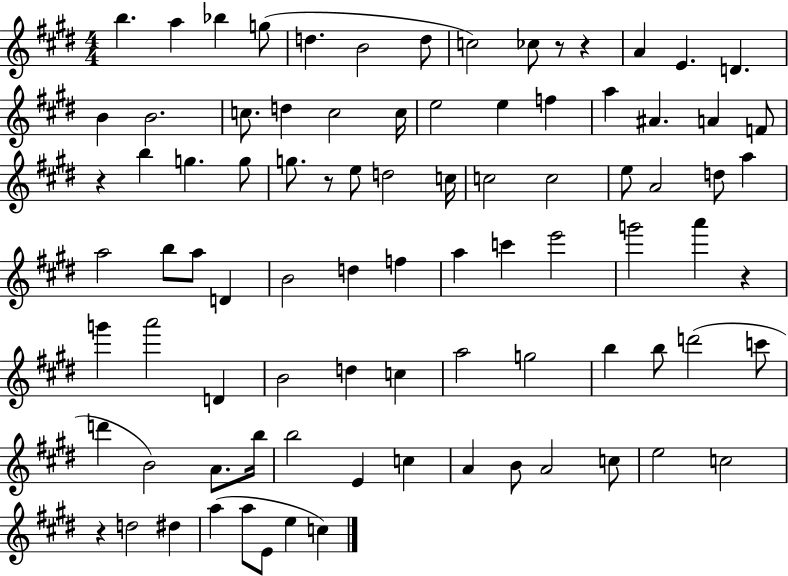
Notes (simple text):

B5/q. A5/q Bb5/q G5/e D5/q. B4/h D5/e C5/h Cb5/e R/e R/q A4/q E4/q. D4/q. B4/q B4/h. C5/e. D5/q C5/h C5/s E5/h E5/q F5/q A5/q A#4/q. A4/q F4/e R/q B5/q G5/q. G5/e G5/e. R/e E5/e D5/h C5/s C5/h C5/h E5/e A4/h D5/e A5/q A5/h B5/e A5/e D4/q B4/h D5/q F5/q A5/q C6/q E6/h G6/h A6/q R/q G6/q A6/h D4/q B4/h D5/q C5/q A5/h G5/h B5/q B5/e D6/h C6/e D6/q B4/h A4/e. B5/s B5/h E4/q C5/q A4/q B4/e A4/h C5/e E5/h C5/h R/q D5/h D#5/q A5/q A5/e E4/e E5/q C5/q